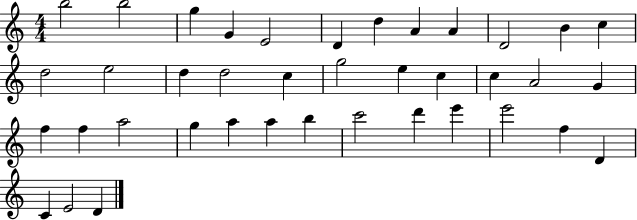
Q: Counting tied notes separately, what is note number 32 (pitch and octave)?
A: D6